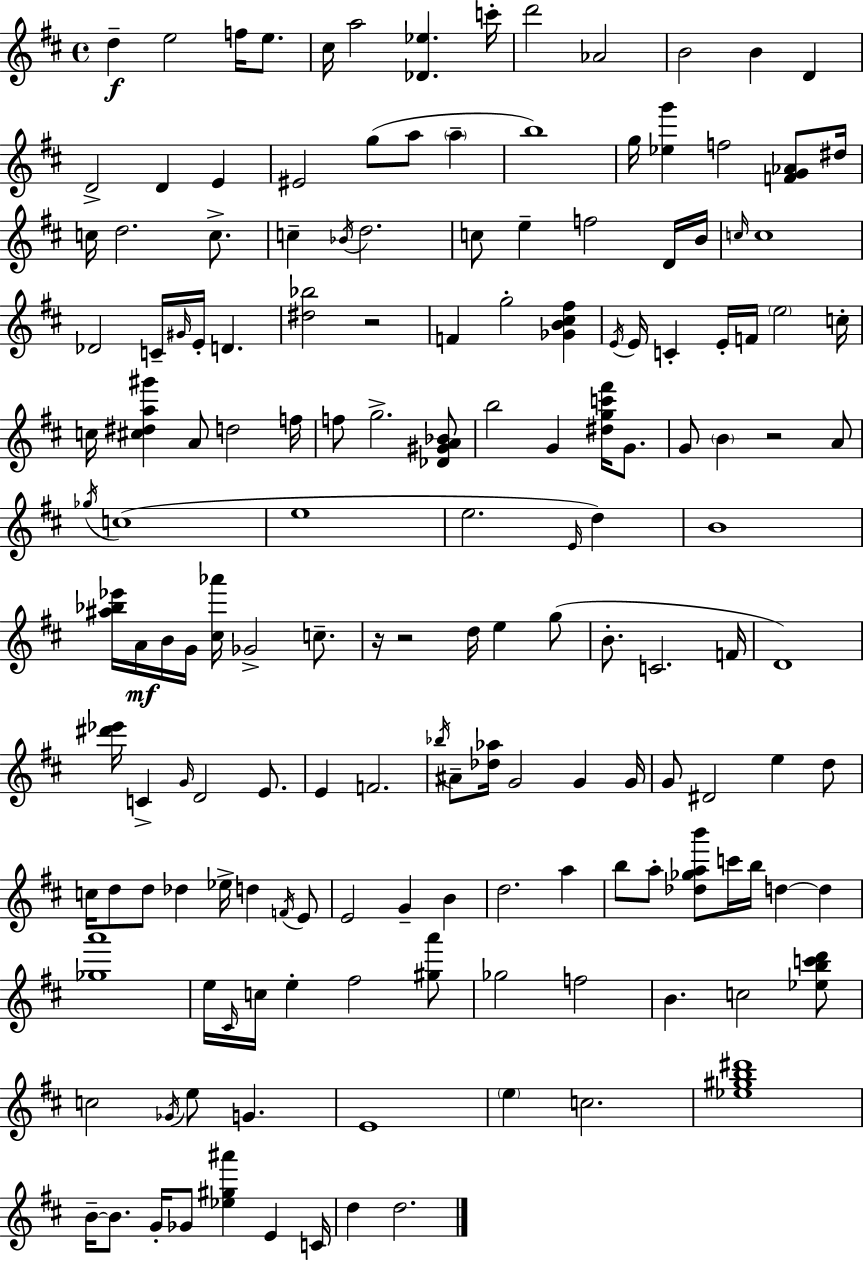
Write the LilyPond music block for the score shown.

{
  \clef treble
  \time 4/4
  \defaultTimeSignature
  \key d \major
  d''4--\f e''2 f''16 e''8. | cis''16 a''2 <des' ees''>4. c'''16-. | d'''2 aes'2 | b'2 b'4 d'4 | \break d'2-> d'4 e'4 | eis'2 g''8( a''8 \parenthesize a''4-- | b''1) | g''16 <ees'' g'''>4 f''2 <f' g' aes'>8 dis''16 | \break c''16 d''2. c''8.-> | c''4-- \acciaccatura { bes'16 } d''2. | c''8 e''4-- f''2 d'16 b'16 | \grace { c''16 } c''1 | \break des'2 c'16-- \grace { gis'16 } e'16-. d'4. | <dis'' bes''>2 r2 | f'4 g''2-. <ges' b' cis'' fis''>4 | \acciaccatura { e'16 } e'16 c'4-. e'16-. f'16 \parenthesize e''2 c''16-. | \break c''16 <cis'' dis'' a'' gis'''>4 a'8 d''2 f''16 | f''8 g''2.-> <des' gis' a' bes'>8 | b''2 g'4 <dis'' g'' c''' fis'''>16 g'8. | g'8 \parenthesize b'4 r2 a'8 | \break \acciaccatura { ges''16 }( c''1 | e''1 | e''2. \grace { e'16 }) d''4 | b'1 | \break <ais'' bes'' ees'''>16 a'16\mf b'16 g'16 <cis'' aes'''>16 ges'2-> c''8.-- | r16 r2 d''16 e''4 g''8( | b'8.-. c'2. f'16 | d'1) | \break <dis''' ees'''>16 c'4-> \grace { g'16 } d'2 e'8. | e'4 f'2. | \acciaccatura { bes''16 } ais'8-- <des'' aes''>16 g'2 g'4 g'16 | g'8 dis'2 e''4 d''8 | \break c''16 d''8 d''8 des''4 ees''16-> d''4 \acciaccatura { f'16 } e'8 | e'2 g'4-- b'4 | d''2. a''4 | b''8 a''8-. <des'' ges'' a'' b'''>8 c'''16 b''16 d''4~ d''4 | \break <ges'' a'''>1 | e''16 \grace { cis'16 } c''16 e''4-. fis''2 <gis'' a'''>8 | ges''2 f''2 | b'4. c''2 <ees'' b'' c''' d'''>8 | \break c''2 \acciaccatura { ges'16 } e''8 g'4. | e'1 | \parenthesize e''4 c''2. | <ees'' gis'' b'' dis'''>1 | \break b'16--~ b'8. g'16-. ges'8 <ees'' gis'' ais'''>4 e'4 c'16 | d''4 d''2. | \bar "|."
}